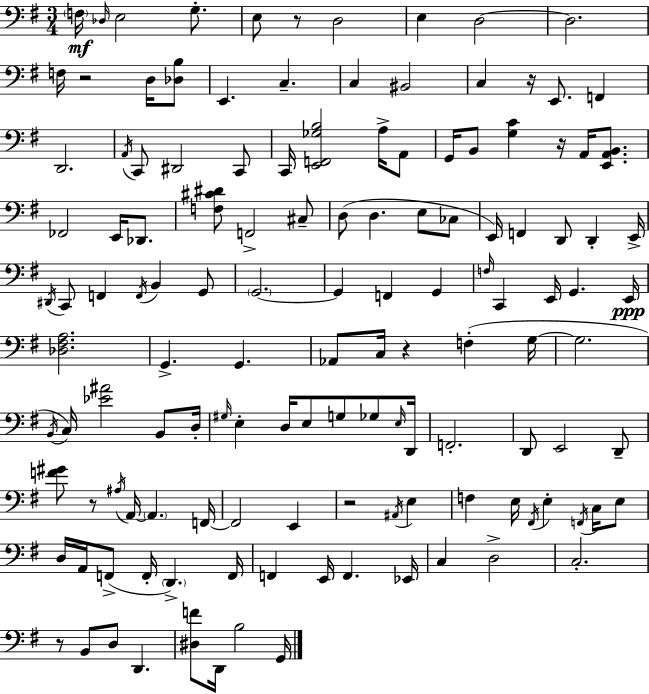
{
  \clef bass
  \numericTimeSignature
  \time 3/4
  \key e \minor
  \parenthesize f16\mf \grace { des16 } e2 g8.-. | e8 r8 d2 | e4 d2~ | d2. | \break f16 r2 d16 <des b>8 | e,4. c4.-- | c4 bis,2 | c4 r16 e,8. f,4 | \break d,2. | \acciaccatura { a,16 } c,8 dis,2 c,8 | c,16 <e, f, ges b>2 a16-> a,8 | g,16 b,8 <g c'>4 r16 a,16 <e, a, b,>8. | \break fes,2 e,16 des,8. | <f cis' dis'>8 f,2-> cis8-- | d8( d4. e8 ces8 | e,16) f,4 d,8 d,4-. e,16-> | \break \acciaccatura { dis,16 } c,8 f,4 \acciaccatura { f,16 } b,4 g,8 | \parenthesize g,2.~ | g,4 f,4 g,4 | \grace { f16 } c,4 e,16 g,4. e,16\ppp | \break <des fis a>2. | g,4.-> g,4. | aes,8 c16 r4 f4-.( g16~ | g2. | \break \acciaccatura { b,16 } c16) <ees' ais'>2 b,8 d16-. | \grace { gis16 } e4-. d16 e8 g8 ges8 \grace { e16 } d,16 | f,2.-. | d,8 e,2 d,8-- | \break <f' gis'>8 r8 \acciaccatura { ais16 } a,16~ \parenthesize a,4. f,16~ | f,2 e,4 | r2 \acciaccatura { ais,16 } e4 | f4 e16 \acciaccatura { fis,16 } e4-. \acciaccatura { f,16 } c16 e8 | \break d16 a,16 f,8->( f,16-. \parenthesize d,4.->) f,16 | f,4 e,16 f,4. ees,16 | c4 d2-> | c2.-. | \break r8 b,8 d8 d,4. | <dis f'>8 d,16 b2 g,16 | \bar "|."
}